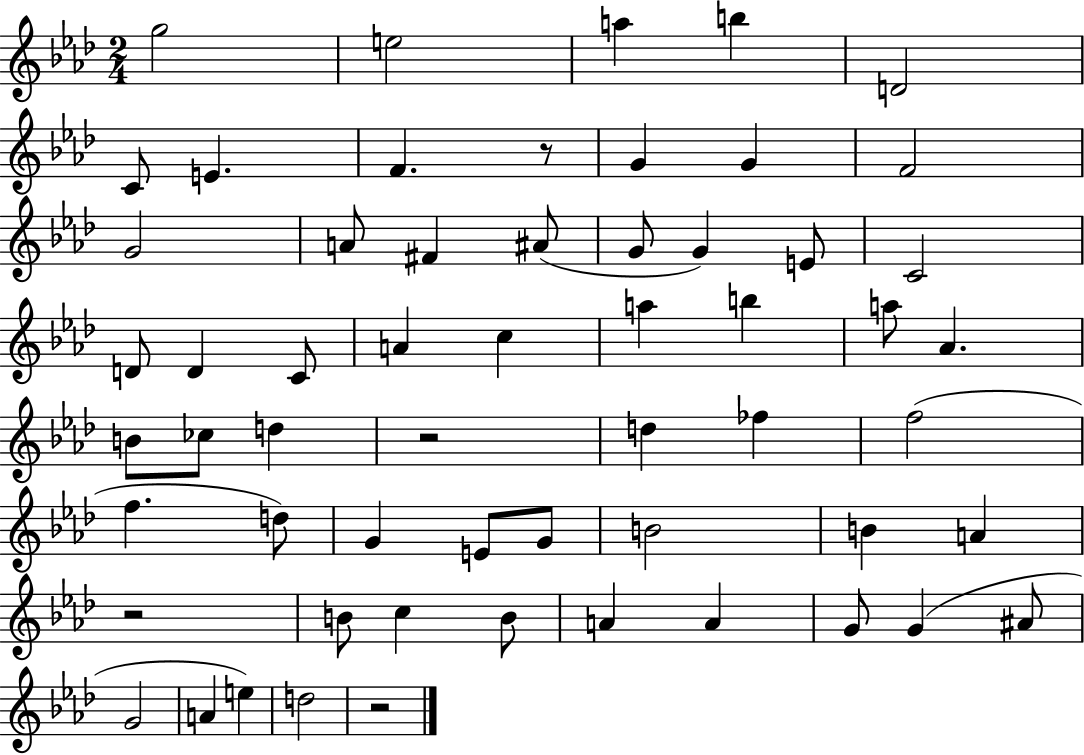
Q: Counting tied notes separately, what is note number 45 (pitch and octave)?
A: B4